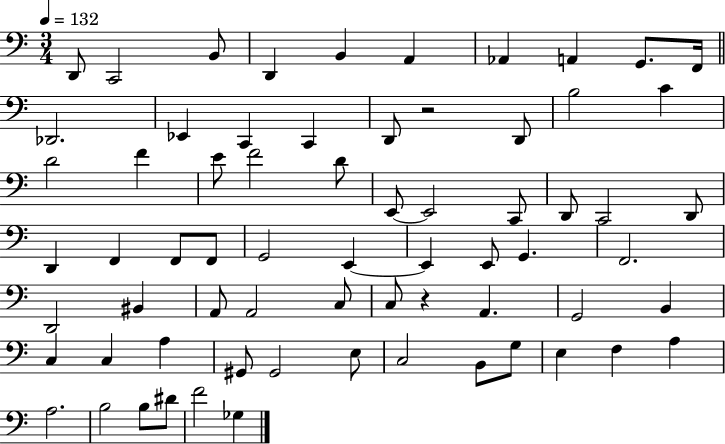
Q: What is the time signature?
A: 3/4